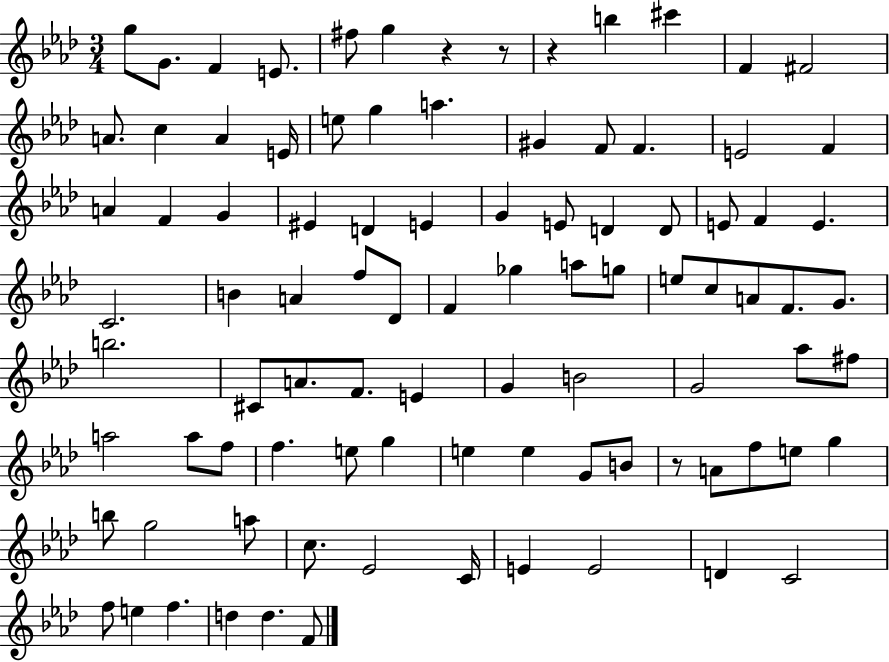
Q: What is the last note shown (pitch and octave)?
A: F4